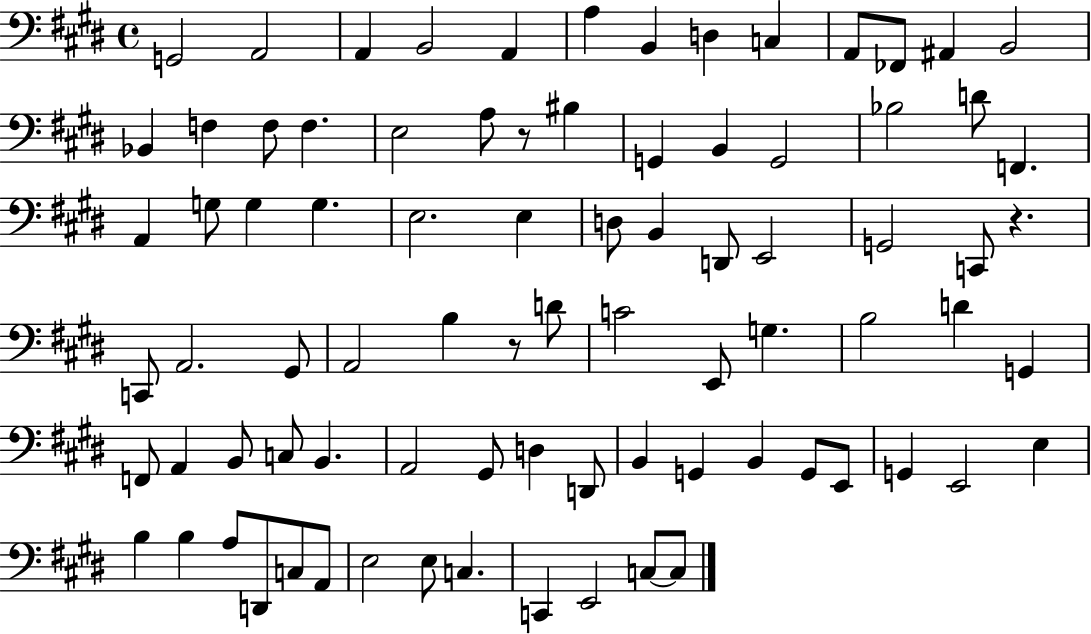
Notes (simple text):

G2/h A2/h A2/q B2/h A2/q A3/q B2/q D3/q C3/q A2/e Fb2/e A#2/q B2/h Bb2/q F3/q F3/e F3/q. E3/h A3/e R/e B#3/q G2/q B2/q G2/h Bb3/h D4/e F2/q. A2/q G3/e G3/q G3/q. E3/h. E3/q D3/e B2/q D2/e E2/h G2/h C2/e R/q. C2/e A2/h. G#2/e A2/h B3/q R/e D4/e C4/h E2/e G3/q. B3/h D4/q G2/q F2/e A2/q B2/e C3/e B2/q. A2/h G#2/e D3/q D2/e B2/q G2/q B2/q G2/e E2/e G2/q E2/h E3/q B3/q B3/q A3/e D2/e C3/e A2/e E3/h E3/e C3/q. C2/q E2/h C3/e C3/e